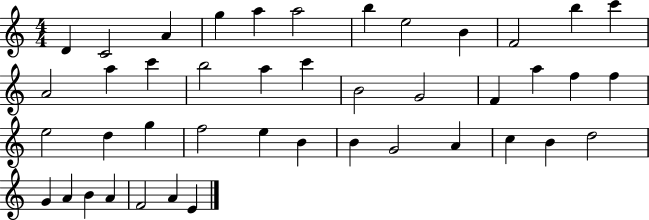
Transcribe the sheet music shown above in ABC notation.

X:1
T:
M:4/4
L:1/8
K:C
D2 C4 A2 | g2 a2 a4 | b2 e4 B2 | F4 b2 c'2 |
A4 a2 c'2 | b4 a2 c'2 | B4 G4 | F2 a2 f2 f2 |
e4 d2 g2 | f4 e2 B2 | B2 G4 A2 | c2 B2 d4 |
G2 A2 B2 A2 | F4 A2 E2 |]